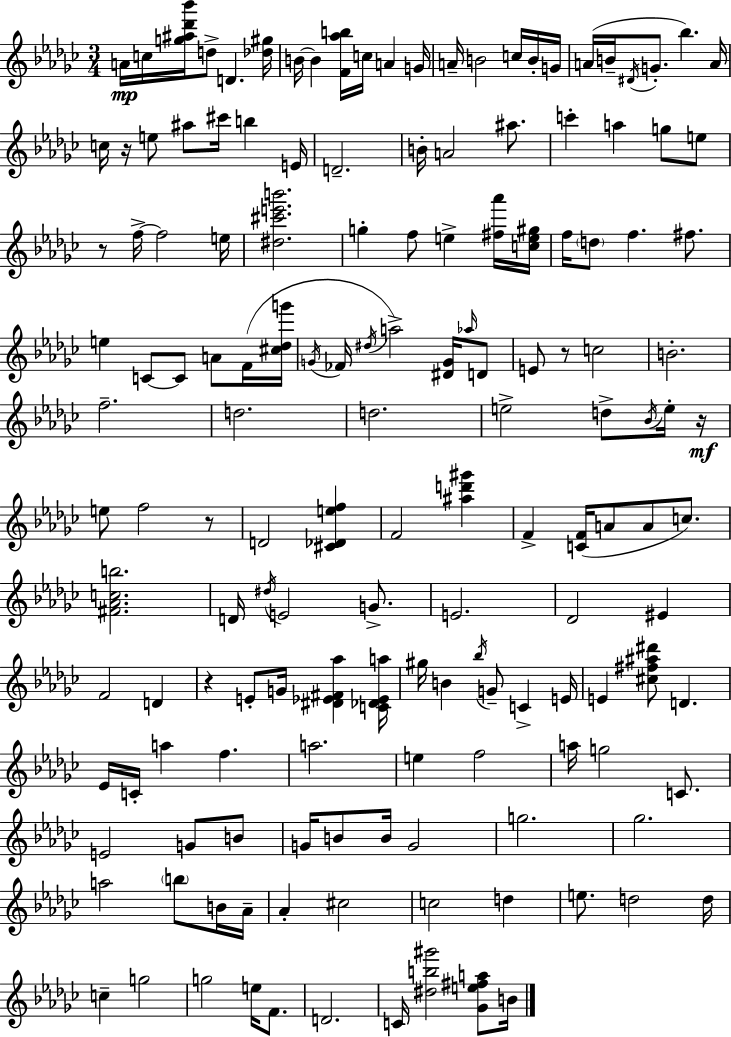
{
  \clef treble
  \numericTimeSignature
  \time 3/4
  \key ees \minor
  a'16\mp c''16 <g'' ais'' des''' bes'''>16 d''8-> d'4. <des'' gis''>16 | b'16~ b'4 <f' aes'' b''>16 c''16 a'4 g'16 | a'16-- b'2 c''16 b'16-. g'16 | a'16( b'16-- \acciaccatura { dis'16 } g'8.-. bes''4.) a'16 | \break c''16 r16 e''8 ais''8 cis'''16 b''4 e'16 | d'2.-- | b'16-. a'2 ais''8. | c'''4-. a''4 g''8 e''8 | \break r8 f''16->~ f''2 e''16 | <dis'' cis''' e''' b'''>2. | g''4-. f''8 e''4-> <fis'' aes'''>16 <c'' e'' gis''>16 | f''16 \parenthesize d''8 f''4. fis''8. | \break e''4 c'8~ c'8 a'8 f'16( <cis'' des'' g'''>16 | \acciaccatura { g'16 } fes'16 \acciaccatura { dis''16 }) a''2-> <dis' g'>16 \grace { aes''16 } d'8 | e'8 r8 c''2 | b'2.-. | \break f''2.-- | d''2. | d''2. | e''2-> d''8-> \acciaccatura { bes'16 } e''16-. r16\mf | \break e''8 f''2 r8 | d'2 <cis' des' e'' f''>4 | f'2 <ais'' d''' gis'''>4 | f'4-> <c' f'>16( a'8 a'8 c''8.) | \break <fis' aes' c'' b''>2. | d'16 \acciaccatura { dis''16 } e'2 g'8.-> | e'2. | des'2 eis'4 | \break f'2 d'4 | r4 e'8-. g'16 <dis' ees' fis' aes''>4 <c' des' ees' a''>16 | gis''16 b'4 \acciaccatura { bes''16 } g'8-- c'4-> e'16 | e'4 <cis'' fis'' ais'' dis'''>8 d'4. | \break ees'16 c'16-. a''4 f''4. | a''2. | e''4 f''2 | a''16 g''2 c'8. | \break e'2 g'8 b'8 | g'16 b'8 b'16 g'2 | g''2. | ges''2. | \break a''2 \parenthesize b''8 b'16 aes'16-- | aes'4-. cis''2 | c''2 d''4 | e''8. d''2 d''16 | \break c''4-- g''2 | g''2 e''16 f'8. | d'2. | c'16 <dis'' b'' gis'''>2 <ges' e'' fis'' a''>8 b'16 | \break \bar "|."
}